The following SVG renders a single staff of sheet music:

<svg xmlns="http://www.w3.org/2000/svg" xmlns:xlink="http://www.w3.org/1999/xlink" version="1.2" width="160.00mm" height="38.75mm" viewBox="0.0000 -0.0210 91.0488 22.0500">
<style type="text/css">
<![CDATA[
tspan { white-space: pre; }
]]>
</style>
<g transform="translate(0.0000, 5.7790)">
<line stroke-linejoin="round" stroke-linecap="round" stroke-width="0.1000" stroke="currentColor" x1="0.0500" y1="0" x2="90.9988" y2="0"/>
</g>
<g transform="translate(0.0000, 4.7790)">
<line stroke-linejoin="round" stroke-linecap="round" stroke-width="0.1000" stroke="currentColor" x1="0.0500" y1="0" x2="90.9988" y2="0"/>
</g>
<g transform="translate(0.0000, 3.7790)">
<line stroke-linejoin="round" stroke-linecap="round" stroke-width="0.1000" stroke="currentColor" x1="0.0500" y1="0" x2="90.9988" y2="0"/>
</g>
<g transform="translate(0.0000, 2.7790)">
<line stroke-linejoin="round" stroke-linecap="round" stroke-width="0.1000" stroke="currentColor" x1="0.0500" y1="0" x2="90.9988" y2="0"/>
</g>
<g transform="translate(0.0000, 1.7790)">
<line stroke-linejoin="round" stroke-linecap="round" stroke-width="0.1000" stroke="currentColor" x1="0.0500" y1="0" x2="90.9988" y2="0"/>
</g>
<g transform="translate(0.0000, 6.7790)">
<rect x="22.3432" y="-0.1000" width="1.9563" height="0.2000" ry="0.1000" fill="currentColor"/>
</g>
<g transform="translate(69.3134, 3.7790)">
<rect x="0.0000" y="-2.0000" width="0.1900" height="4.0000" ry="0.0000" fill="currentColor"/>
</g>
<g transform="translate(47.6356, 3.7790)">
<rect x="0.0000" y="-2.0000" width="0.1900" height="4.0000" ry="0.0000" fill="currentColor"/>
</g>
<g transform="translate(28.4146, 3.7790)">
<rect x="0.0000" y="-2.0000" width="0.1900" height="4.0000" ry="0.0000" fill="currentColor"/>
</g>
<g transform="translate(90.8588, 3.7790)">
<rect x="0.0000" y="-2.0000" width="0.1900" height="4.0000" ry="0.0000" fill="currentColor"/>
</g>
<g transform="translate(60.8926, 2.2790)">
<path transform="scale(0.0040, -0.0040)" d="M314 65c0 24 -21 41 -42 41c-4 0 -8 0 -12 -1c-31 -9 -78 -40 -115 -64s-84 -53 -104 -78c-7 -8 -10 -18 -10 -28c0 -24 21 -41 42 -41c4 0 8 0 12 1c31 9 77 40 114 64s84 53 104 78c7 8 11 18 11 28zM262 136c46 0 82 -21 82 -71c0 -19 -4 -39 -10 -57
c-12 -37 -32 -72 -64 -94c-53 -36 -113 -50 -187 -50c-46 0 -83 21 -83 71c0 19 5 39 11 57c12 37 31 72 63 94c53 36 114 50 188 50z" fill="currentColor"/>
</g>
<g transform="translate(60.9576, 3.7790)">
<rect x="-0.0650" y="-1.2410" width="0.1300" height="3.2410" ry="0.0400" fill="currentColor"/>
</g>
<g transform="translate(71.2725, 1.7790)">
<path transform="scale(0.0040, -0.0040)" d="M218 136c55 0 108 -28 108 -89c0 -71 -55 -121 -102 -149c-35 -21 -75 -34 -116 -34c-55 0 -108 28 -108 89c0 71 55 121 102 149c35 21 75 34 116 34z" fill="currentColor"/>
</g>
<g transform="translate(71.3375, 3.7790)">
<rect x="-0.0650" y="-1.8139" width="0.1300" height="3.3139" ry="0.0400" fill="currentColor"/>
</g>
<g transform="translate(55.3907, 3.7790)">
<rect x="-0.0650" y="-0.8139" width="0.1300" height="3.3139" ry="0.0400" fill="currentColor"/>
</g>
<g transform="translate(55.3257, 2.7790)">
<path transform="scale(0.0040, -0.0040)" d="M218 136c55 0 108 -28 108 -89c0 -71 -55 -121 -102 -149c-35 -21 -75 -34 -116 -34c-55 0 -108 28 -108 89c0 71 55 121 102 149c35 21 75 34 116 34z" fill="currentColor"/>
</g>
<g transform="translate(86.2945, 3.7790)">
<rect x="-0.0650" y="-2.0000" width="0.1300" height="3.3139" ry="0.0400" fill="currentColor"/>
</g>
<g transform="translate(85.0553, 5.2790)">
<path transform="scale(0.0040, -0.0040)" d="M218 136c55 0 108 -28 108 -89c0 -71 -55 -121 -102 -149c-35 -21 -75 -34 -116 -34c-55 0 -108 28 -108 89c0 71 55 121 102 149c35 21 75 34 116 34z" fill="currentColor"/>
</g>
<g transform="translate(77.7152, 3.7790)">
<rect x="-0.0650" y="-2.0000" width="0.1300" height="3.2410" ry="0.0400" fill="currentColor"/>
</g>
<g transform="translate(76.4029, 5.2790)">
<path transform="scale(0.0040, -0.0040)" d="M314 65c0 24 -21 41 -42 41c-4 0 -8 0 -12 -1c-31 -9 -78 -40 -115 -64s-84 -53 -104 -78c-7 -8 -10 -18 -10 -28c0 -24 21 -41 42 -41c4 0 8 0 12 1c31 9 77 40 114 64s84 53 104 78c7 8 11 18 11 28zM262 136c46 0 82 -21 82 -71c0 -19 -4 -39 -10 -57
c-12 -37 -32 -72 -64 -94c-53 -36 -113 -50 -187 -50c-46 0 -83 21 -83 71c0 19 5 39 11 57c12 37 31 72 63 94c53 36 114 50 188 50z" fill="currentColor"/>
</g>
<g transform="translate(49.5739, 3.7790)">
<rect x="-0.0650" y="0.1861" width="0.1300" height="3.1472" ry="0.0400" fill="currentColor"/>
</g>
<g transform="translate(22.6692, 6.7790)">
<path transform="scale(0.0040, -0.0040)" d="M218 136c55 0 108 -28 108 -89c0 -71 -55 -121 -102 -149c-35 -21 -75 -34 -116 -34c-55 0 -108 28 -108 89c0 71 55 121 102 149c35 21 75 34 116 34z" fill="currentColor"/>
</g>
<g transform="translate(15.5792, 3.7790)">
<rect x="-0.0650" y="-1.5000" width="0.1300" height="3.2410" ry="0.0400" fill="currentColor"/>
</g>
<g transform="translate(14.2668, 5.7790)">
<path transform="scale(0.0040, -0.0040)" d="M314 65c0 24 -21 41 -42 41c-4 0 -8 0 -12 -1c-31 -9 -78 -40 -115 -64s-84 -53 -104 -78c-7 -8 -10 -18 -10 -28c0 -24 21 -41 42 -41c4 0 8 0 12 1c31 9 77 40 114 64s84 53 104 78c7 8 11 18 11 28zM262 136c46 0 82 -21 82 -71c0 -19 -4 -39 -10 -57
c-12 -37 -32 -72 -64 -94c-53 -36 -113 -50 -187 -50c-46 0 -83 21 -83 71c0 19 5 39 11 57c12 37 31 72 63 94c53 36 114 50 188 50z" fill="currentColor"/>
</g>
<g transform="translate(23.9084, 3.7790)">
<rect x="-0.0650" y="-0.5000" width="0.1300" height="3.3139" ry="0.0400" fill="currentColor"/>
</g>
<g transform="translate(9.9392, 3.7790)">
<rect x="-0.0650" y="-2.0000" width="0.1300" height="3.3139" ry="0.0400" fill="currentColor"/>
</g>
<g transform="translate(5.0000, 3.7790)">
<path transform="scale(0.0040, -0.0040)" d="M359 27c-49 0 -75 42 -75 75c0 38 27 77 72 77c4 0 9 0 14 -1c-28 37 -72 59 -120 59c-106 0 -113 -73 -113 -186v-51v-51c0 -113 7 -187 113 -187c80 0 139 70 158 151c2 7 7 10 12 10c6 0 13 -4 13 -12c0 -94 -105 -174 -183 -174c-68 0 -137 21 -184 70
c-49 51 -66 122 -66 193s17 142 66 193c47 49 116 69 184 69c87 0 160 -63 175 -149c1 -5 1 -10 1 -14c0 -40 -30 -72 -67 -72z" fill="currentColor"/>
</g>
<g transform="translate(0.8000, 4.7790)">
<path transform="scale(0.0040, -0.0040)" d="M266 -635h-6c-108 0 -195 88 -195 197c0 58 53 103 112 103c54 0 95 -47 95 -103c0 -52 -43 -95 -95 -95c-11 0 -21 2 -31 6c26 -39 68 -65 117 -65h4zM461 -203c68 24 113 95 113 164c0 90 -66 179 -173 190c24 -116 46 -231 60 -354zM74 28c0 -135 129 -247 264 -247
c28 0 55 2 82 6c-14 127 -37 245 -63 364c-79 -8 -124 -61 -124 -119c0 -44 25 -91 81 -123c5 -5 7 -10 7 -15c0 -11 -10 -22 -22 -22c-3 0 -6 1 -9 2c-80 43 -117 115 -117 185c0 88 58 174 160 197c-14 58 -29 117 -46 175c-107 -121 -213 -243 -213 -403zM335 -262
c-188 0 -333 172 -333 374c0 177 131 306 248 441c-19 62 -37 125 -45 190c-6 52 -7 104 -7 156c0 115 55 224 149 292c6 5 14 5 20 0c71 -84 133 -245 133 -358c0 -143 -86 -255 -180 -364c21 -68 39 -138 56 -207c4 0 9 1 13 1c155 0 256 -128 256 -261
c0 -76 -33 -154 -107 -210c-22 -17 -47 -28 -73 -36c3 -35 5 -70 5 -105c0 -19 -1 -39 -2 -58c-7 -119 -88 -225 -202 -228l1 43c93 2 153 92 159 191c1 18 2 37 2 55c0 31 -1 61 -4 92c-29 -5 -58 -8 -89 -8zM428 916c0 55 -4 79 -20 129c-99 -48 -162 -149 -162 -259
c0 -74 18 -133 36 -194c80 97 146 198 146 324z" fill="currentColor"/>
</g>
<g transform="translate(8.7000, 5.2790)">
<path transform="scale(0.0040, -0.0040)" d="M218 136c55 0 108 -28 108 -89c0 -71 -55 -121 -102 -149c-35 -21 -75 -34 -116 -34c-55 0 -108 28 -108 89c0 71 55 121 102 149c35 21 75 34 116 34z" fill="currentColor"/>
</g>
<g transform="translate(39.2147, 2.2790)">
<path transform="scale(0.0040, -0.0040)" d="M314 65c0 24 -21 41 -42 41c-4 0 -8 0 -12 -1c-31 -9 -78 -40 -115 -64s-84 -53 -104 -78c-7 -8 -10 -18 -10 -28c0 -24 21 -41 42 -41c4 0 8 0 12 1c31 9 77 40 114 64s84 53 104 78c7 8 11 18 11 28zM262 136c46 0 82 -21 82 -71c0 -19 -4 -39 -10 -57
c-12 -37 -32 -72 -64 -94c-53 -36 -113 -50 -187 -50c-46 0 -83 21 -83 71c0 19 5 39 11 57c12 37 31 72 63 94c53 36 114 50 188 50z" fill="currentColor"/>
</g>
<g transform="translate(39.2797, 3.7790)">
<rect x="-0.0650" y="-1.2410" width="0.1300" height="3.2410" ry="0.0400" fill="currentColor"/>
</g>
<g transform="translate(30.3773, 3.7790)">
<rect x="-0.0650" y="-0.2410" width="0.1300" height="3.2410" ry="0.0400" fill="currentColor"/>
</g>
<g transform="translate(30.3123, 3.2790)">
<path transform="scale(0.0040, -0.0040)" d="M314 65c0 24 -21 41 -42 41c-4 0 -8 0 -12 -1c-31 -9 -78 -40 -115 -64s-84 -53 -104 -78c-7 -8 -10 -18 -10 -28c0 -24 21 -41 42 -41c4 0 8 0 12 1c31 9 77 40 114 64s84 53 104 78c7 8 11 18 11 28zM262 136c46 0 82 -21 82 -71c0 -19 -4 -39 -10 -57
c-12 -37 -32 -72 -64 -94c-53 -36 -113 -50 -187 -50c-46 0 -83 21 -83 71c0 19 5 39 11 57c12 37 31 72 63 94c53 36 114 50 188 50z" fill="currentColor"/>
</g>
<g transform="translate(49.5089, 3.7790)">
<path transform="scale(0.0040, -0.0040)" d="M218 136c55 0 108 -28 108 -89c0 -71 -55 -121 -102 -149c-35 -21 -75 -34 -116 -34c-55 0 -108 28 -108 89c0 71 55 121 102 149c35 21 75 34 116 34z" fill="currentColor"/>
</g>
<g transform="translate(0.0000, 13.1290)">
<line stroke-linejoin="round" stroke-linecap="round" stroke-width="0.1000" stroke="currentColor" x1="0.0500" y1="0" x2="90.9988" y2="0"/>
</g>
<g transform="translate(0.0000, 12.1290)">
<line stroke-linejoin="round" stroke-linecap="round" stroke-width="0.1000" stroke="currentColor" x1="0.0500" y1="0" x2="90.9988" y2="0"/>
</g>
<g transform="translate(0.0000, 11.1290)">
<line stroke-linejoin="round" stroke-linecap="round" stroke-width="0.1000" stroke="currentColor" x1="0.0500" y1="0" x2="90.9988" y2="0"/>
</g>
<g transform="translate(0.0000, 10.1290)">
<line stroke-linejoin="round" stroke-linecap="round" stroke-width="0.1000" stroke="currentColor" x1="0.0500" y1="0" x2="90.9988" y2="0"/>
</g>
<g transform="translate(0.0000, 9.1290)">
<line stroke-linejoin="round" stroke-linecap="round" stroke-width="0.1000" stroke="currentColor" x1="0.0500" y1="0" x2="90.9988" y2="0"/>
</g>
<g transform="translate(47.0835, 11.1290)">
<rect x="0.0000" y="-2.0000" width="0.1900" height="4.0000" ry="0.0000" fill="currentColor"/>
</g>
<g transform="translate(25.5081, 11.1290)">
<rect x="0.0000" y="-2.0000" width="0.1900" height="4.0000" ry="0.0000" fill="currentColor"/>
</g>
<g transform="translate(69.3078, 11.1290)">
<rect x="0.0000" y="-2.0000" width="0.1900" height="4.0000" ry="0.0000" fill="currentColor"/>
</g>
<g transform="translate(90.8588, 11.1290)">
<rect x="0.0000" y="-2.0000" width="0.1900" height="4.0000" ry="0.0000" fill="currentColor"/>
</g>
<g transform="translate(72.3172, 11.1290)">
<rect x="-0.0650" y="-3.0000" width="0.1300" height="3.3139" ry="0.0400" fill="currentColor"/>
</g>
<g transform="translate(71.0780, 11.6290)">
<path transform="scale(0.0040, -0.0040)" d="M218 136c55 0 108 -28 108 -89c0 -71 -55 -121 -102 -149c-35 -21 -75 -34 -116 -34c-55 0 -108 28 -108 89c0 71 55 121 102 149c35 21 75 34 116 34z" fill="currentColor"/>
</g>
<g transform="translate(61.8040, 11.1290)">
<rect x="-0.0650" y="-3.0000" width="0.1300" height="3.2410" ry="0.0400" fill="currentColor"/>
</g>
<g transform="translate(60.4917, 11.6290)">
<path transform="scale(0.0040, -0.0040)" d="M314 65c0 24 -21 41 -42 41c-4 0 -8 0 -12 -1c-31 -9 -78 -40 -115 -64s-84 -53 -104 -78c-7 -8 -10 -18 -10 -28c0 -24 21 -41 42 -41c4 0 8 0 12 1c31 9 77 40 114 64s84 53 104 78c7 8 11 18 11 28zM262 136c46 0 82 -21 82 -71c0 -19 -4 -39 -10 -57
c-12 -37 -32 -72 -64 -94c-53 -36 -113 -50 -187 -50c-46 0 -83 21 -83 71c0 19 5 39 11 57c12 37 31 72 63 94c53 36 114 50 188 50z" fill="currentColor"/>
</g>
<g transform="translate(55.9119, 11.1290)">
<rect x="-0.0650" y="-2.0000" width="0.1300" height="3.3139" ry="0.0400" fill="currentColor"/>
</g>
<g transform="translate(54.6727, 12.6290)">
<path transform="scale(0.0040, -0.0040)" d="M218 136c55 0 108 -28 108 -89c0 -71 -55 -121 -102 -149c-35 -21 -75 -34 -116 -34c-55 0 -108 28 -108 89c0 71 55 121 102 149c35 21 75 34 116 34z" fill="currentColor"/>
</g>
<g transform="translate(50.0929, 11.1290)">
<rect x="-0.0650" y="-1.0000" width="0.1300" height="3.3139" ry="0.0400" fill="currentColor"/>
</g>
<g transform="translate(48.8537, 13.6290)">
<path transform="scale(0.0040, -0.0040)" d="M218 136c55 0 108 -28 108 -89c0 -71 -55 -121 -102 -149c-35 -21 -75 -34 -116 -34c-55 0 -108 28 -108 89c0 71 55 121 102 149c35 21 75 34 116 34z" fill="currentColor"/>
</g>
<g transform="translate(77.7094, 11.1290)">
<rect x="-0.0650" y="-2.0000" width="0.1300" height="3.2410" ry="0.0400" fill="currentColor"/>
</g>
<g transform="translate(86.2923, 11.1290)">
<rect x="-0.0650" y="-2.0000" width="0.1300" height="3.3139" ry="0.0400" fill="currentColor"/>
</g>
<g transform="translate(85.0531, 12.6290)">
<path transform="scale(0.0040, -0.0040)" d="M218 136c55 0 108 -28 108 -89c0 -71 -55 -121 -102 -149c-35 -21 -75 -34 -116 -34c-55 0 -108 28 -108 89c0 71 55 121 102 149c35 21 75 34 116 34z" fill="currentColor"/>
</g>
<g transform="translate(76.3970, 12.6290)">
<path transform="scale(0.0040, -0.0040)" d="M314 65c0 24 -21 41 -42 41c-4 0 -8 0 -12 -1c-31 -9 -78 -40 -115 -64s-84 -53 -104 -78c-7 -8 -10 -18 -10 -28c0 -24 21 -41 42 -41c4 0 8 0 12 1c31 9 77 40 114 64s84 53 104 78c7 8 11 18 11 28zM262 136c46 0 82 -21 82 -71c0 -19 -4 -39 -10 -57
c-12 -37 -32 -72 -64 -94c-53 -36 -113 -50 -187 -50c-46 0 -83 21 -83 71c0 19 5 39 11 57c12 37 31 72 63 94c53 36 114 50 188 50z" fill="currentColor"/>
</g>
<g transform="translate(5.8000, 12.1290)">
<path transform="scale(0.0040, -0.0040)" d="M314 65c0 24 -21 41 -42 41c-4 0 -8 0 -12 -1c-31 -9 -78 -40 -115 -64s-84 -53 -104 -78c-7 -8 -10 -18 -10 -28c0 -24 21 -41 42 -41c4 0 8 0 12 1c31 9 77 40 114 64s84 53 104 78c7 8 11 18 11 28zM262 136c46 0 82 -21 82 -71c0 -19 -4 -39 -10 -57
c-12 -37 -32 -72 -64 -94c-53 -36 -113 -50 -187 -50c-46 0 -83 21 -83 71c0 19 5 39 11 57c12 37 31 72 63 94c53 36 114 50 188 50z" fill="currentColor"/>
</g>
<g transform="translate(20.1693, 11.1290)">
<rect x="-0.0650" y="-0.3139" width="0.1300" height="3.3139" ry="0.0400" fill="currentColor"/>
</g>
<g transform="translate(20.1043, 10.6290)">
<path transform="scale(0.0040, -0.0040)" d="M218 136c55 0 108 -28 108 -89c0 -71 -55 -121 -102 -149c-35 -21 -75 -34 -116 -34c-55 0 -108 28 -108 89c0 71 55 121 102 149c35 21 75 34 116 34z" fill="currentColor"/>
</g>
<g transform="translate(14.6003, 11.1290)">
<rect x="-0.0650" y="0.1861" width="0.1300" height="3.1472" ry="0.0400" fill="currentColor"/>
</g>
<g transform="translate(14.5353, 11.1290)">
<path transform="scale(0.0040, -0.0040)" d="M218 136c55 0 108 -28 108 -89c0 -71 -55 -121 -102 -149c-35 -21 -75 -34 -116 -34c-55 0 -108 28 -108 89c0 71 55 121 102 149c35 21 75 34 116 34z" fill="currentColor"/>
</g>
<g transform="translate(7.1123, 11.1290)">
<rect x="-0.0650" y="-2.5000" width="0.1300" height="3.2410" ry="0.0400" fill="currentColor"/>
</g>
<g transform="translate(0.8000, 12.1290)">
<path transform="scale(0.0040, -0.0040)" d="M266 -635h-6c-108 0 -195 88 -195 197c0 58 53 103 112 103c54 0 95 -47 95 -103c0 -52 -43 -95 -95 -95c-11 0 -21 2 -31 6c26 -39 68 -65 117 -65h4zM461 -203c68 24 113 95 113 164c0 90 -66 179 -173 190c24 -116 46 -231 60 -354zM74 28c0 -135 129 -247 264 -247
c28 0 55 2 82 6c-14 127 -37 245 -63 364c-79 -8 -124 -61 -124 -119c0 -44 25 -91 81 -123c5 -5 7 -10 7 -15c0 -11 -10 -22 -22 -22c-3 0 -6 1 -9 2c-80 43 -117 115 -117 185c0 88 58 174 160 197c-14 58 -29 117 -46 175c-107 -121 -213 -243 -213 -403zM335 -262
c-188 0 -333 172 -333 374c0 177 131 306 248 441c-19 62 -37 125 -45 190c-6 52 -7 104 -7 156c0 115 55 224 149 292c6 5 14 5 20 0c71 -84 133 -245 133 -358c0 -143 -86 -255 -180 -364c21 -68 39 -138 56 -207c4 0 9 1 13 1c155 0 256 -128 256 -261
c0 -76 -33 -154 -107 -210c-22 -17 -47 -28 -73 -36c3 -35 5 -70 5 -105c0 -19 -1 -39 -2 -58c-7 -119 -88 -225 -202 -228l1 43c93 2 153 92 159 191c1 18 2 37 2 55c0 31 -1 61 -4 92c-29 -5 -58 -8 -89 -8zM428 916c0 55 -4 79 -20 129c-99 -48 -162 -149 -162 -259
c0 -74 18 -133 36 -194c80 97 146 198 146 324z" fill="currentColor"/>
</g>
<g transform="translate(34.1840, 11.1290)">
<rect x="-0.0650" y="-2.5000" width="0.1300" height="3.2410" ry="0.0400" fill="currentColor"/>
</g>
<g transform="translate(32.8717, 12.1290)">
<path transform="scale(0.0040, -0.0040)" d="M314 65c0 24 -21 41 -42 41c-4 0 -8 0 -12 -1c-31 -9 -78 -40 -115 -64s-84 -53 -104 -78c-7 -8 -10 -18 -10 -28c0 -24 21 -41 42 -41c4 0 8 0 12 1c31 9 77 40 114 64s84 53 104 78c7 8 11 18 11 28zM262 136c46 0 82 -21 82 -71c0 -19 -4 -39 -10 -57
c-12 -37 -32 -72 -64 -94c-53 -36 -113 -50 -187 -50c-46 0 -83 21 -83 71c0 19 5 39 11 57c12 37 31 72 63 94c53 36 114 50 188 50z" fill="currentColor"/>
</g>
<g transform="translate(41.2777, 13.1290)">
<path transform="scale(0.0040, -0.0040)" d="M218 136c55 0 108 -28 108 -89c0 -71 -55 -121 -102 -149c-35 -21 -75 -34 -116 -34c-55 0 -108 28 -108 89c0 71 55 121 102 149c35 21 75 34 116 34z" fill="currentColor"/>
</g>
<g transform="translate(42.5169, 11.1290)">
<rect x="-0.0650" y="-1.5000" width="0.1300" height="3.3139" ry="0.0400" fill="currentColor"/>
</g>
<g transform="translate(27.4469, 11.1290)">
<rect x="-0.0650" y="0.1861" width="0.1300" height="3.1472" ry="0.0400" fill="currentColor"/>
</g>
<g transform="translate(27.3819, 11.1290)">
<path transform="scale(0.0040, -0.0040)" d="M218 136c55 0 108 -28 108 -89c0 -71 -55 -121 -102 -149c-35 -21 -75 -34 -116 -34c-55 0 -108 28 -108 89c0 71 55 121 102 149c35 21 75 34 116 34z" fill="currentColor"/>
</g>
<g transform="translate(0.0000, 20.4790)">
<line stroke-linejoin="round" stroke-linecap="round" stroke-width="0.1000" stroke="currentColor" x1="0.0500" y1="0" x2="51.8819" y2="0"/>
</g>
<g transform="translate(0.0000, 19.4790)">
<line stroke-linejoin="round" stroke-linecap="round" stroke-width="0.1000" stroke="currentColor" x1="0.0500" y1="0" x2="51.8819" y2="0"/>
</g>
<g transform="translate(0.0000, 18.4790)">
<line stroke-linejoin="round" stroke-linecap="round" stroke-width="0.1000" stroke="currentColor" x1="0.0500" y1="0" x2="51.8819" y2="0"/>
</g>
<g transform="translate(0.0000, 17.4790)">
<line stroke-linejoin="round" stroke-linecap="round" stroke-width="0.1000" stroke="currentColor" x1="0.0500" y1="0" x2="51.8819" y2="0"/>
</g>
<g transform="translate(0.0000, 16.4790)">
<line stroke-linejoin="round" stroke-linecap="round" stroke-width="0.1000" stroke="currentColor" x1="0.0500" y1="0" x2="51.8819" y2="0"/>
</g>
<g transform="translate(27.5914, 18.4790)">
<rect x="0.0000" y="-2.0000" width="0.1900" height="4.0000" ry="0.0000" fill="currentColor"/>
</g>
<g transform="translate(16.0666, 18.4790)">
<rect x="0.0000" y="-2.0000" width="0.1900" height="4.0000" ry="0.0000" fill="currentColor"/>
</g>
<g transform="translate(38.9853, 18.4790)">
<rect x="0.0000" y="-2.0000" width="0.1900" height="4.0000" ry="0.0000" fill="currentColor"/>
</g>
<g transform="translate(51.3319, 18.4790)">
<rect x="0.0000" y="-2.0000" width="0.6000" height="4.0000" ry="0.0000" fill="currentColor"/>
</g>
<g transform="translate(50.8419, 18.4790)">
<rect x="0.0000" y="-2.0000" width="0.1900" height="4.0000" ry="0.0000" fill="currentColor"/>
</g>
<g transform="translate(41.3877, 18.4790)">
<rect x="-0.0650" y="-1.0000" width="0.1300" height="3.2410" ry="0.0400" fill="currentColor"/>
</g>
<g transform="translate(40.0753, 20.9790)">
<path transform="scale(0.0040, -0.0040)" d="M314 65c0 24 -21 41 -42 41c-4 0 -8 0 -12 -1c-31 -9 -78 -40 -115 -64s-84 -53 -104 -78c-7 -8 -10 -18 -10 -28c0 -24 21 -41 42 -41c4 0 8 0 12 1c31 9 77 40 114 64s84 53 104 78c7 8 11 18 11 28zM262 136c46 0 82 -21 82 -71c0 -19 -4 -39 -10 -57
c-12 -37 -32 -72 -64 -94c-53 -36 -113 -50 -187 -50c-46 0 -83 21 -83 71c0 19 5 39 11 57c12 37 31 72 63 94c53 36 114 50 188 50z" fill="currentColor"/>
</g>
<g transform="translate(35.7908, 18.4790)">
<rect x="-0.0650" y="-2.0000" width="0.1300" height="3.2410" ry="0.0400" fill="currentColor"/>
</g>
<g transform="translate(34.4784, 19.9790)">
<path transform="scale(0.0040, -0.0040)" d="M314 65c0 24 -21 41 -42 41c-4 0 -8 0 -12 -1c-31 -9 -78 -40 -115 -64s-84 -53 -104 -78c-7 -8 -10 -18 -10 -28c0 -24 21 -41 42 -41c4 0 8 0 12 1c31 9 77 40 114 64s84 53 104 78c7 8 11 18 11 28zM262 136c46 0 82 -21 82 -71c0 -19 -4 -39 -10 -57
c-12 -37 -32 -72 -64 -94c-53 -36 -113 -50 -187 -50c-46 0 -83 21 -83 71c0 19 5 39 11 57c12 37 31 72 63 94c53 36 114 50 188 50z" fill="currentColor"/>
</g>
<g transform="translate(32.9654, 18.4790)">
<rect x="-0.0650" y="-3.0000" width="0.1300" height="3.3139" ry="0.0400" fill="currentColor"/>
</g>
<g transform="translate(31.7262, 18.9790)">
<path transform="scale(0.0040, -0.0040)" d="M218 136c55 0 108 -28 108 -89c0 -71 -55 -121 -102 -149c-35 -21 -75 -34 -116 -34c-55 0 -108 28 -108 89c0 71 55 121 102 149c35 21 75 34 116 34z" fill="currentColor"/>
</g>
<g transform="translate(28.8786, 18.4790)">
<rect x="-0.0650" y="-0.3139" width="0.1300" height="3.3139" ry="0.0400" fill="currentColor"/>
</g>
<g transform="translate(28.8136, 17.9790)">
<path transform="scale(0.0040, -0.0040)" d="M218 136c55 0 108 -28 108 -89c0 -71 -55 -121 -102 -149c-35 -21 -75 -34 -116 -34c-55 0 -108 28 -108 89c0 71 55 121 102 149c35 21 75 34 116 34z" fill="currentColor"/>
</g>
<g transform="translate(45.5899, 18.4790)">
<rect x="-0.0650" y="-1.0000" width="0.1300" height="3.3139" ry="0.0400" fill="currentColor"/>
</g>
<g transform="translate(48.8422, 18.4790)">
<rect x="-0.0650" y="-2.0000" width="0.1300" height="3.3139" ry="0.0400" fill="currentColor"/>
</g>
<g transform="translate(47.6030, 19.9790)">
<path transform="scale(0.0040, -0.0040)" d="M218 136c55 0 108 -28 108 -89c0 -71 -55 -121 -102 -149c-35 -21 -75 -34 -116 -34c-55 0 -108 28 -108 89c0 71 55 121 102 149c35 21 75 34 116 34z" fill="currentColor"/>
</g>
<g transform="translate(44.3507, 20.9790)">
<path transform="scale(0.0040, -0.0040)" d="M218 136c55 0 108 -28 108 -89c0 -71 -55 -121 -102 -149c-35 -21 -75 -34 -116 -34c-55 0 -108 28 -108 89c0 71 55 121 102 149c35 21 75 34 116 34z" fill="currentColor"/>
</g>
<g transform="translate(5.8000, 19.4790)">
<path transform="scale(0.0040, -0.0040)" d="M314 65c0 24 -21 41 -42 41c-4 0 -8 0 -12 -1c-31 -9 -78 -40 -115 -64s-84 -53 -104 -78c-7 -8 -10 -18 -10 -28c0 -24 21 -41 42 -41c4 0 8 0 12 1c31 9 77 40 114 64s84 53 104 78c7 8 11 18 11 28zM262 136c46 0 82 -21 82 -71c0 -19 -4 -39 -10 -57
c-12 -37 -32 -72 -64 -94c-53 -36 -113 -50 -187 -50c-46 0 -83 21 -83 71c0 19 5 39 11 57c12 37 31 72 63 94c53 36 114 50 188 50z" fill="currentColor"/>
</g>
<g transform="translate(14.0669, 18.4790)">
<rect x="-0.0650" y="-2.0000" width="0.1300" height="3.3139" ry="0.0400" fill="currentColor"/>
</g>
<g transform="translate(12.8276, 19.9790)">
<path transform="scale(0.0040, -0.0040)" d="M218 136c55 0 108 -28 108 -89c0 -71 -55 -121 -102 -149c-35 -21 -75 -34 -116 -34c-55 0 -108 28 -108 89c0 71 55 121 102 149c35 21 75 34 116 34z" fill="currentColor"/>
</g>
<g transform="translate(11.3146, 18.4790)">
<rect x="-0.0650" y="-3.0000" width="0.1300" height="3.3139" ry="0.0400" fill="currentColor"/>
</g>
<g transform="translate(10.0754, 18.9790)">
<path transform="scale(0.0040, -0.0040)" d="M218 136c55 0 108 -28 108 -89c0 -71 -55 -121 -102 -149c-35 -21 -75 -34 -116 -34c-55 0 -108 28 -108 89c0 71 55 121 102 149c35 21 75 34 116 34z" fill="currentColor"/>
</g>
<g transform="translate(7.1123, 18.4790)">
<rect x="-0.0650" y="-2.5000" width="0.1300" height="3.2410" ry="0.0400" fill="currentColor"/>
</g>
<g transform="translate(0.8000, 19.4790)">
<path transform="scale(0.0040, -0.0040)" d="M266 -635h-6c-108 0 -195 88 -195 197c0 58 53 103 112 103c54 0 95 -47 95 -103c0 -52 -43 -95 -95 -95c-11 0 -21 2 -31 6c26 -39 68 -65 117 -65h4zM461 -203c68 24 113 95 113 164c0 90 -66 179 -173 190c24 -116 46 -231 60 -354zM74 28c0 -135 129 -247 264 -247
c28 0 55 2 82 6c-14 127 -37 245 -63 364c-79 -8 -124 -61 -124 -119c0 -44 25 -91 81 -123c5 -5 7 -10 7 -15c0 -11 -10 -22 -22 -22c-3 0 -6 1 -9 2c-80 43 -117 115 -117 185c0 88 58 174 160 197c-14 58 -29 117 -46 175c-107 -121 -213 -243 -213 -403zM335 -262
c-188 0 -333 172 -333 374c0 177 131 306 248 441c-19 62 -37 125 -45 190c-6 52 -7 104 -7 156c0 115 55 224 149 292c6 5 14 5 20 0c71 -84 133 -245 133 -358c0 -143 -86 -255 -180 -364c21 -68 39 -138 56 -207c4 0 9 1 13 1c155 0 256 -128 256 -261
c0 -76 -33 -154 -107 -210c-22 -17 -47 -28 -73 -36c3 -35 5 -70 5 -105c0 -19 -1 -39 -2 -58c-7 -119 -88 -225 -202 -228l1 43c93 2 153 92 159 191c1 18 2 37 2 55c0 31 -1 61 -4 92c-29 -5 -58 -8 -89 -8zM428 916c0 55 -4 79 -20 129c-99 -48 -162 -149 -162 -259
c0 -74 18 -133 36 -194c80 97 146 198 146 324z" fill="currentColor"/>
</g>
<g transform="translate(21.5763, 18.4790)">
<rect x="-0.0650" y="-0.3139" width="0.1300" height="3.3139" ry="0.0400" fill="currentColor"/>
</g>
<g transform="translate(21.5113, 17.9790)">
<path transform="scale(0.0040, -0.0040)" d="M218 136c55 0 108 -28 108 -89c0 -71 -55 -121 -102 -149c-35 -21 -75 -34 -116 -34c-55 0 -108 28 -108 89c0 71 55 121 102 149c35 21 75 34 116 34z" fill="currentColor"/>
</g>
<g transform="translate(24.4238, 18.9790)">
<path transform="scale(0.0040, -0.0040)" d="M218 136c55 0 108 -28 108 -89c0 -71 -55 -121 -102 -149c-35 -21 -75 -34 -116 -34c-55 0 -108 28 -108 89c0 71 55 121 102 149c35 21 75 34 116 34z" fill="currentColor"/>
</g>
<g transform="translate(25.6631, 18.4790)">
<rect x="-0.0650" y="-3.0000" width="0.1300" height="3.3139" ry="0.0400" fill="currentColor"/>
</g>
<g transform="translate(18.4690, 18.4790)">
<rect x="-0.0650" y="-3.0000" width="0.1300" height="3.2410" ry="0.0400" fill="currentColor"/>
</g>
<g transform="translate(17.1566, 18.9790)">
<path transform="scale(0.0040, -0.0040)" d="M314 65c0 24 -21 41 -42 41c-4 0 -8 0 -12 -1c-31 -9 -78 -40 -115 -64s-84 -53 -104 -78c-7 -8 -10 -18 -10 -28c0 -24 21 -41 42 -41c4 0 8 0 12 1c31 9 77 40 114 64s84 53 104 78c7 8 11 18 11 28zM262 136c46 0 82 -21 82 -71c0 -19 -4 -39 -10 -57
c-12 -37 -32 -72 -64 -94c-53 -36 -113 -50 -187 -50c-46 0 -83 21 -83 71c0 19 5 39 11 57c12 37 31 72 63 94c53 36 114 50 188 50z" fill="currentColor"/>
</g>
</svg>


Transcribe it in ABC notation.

X:1
T:
M:C
L:1/8
K:C
F2 E4 C2 | c4 e4 | B2 d2 e4 | f2 F4 F2 |
G4 B2 c2 | B2 G4 E2 | D2 F2 A4 | A2 F4 F2 |
G4 A2 F2 | A4 c2 A2 | c2 A2 F4 | D4 D2 F2 |]